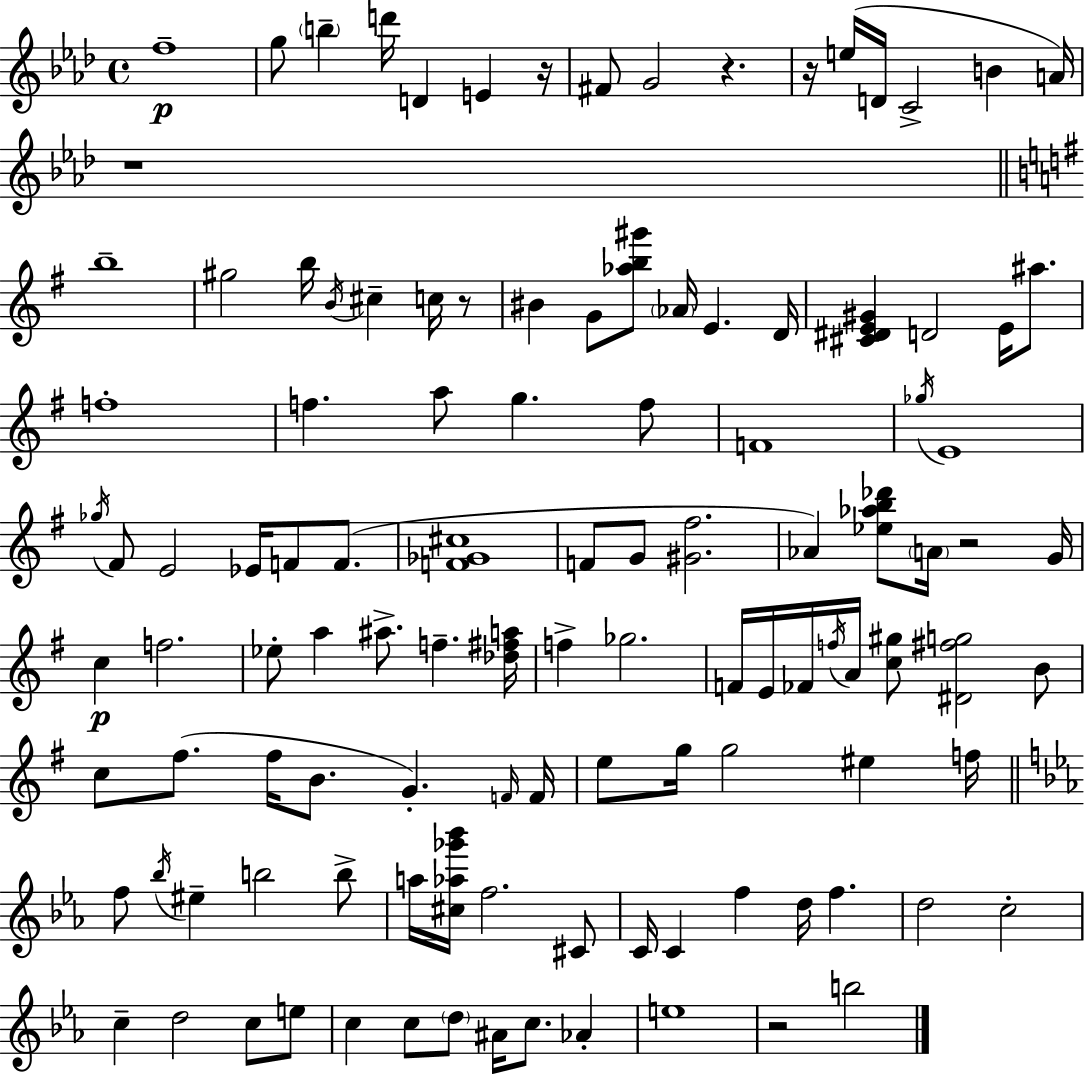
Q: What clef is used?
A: treble